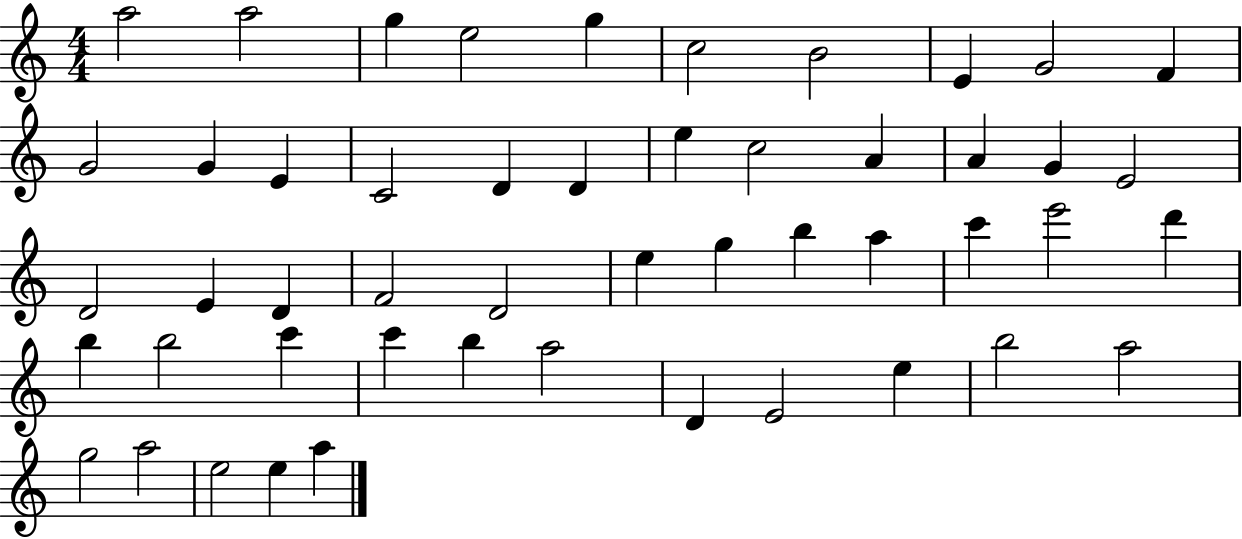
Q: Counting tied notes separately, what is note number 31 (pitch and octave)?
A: A5